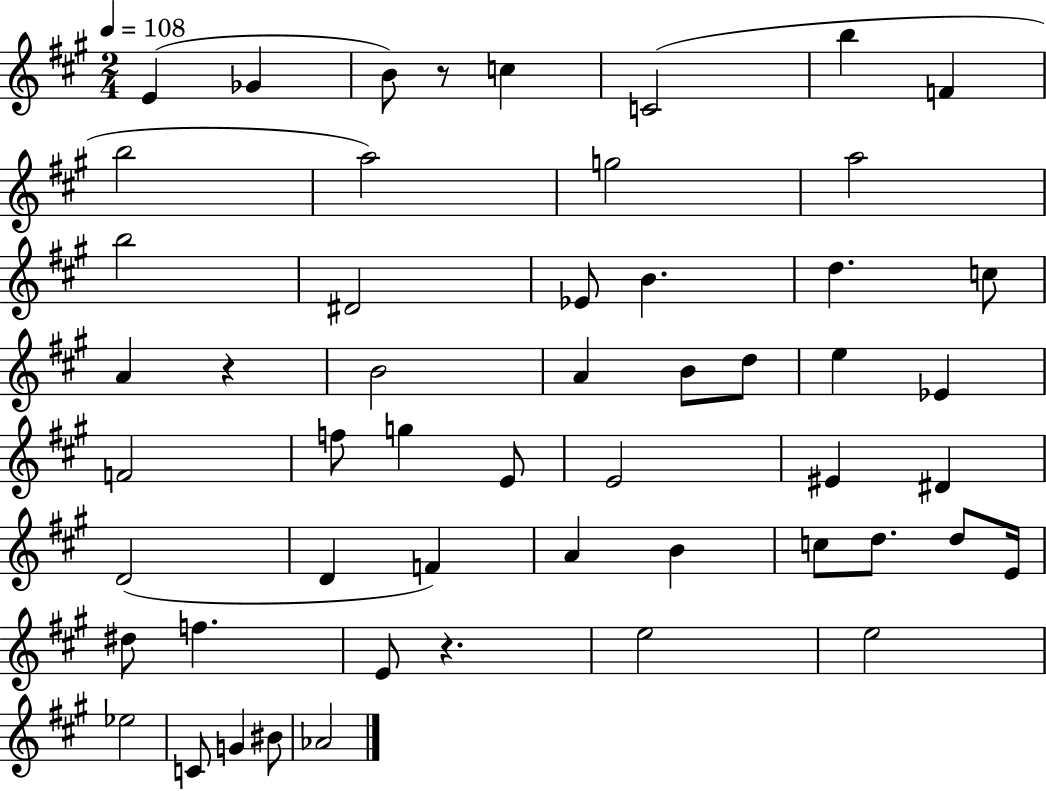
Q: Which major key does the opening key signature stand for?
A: A major